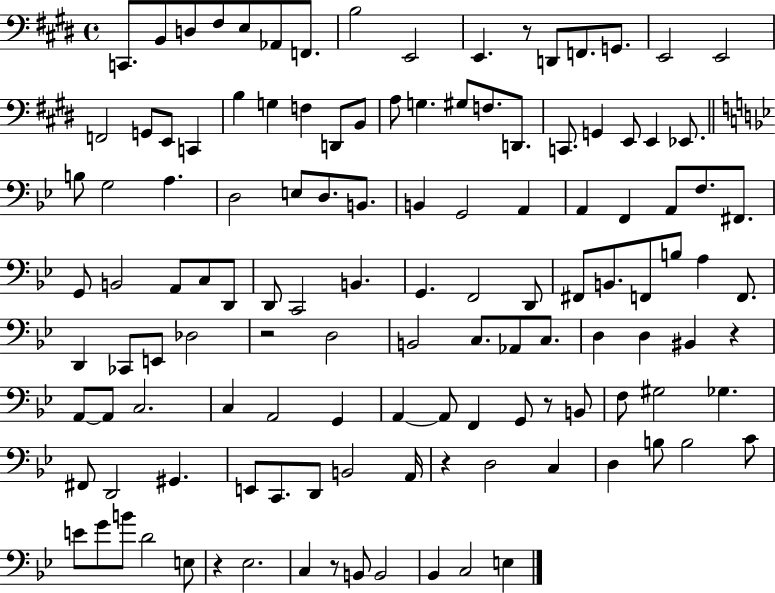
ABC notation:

X:1
T:
M:C
L:1/8
K:E clef=bass
=C,,3/2 B,, =D, F, E, _A,, =F,,3/2 | B,4 E,,4 | E,,3 z =D,, =F,,3/2 =G,,3/2 | E,,4 E,,4 |
=F,,4 =G,, E,, =C,,2 | B,2 =G,2 =F,2 =D,, B,, | A, =G,3 ^G, =F,3/2 =D,,3/2 | =C,,3/2 =G,,2 E,, E,,2 _E,,3/2 ||
K:Bb clef=bass
=B, G,4 A,3 | D,4 =E, D,3/2 =B,,3/2 | =B,,2 G,,4 A,,2 | A,,2 F,,2 A,, F,3/2 ^F,,3/2 |
G,, =B,,4 A,, C, D,, | D,, C,,4 =B,,3 | G,,3 F,,4 D,, | ^F,, =B,,3/2 =F,, =B, A,2 =F,,3/2 |
D,,2 _C,, =E,, _D,4 | z4 D,4 | =B,,4 C,3/2 _A,, C,3/2 | D,2 D,2 ^B,,2 z2 |
A,,- A,, C,6 | C,2 A,,4 G,,2 | A,,2- A,, F,,2 G,, z =B,, | F, ^G,4 _G,3 |
^F,, D,,4 ^G,,3 | =E,, C,,3/2 D,, =B,,4 A,,/2 | z2 D,4 C,2 | D,2 =B, =B,4 C |
=E G =B D4 =E, | z2 E,6 | C,2 z =B,, =B,,4 | B,,2 C,4 =E,2 |]